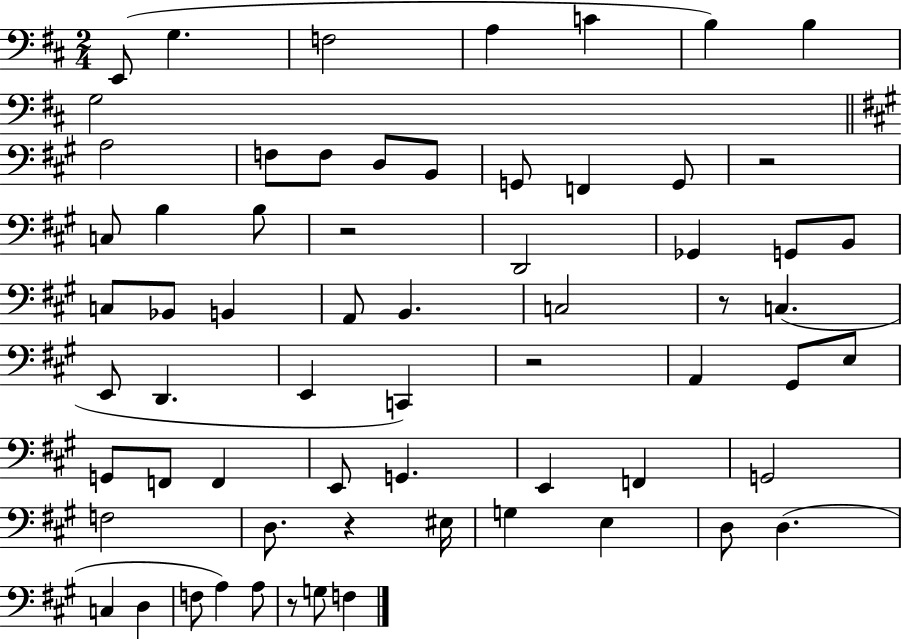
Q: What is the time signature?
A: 2/4